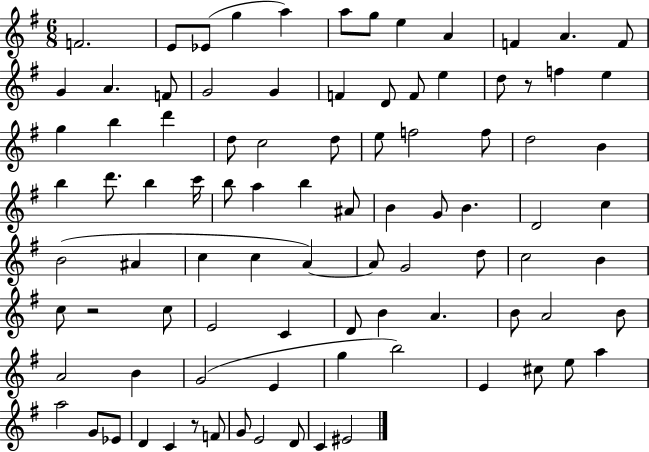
X:1
T:
M:6/8
L:1/8
K:G
=F6 | E (_E g2 a2) | a g e2 A2 | =F2 A3 =F |
G2 A3 =F | G4 G2 | =F2 D =F e2 | d z =f2 e2 |
g2 b2 d'2 | d c4 d | e =f4 =f | d4 B2 |
b2 d'3/2 b2 c'/2 | b a2 b2 ^A | B2 G B3 | D4 c2 |
(B4 ^A2 | c2 c2 A2-) | A G4 d | c4 B2 |
c z4 c | E4 C2 | D B2 A3 | B A4 B |
A4 B2 | (G4 E2 | g2 b4) | E2 ^c e a2 |
a4 G _E | D2 C2 z =F | G E4 D | C2 ^E4 |]